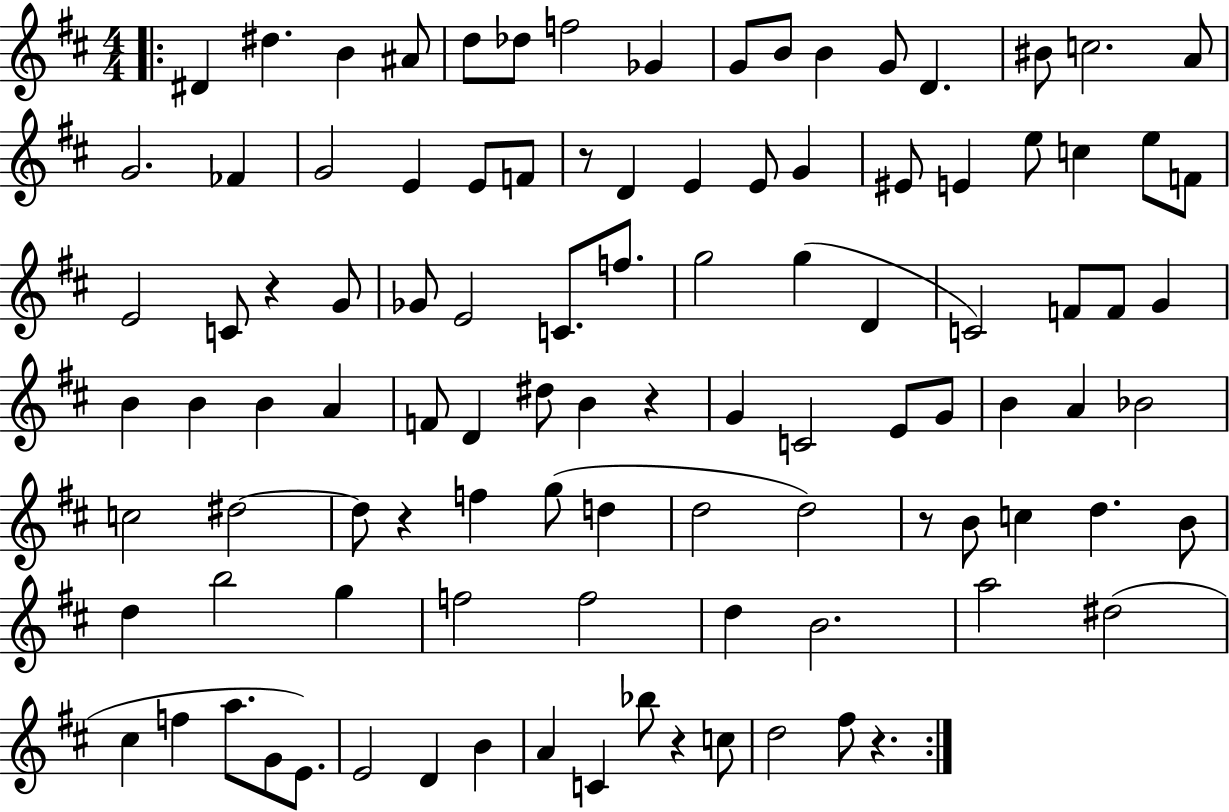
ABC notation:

X:1
T:
M:4/4
L:1/8
K:D
|: ^D2 ^d3 B2 ^A | d _d =f4 _G2 | G B B2 G D3 | ^B =c6 A |
G6 _F2 | G4 E2 E =F | z D2 E2 E G2 | ^E =E2 =e =c2 =e =F |
E4 =C z2 G | _G E4 =C3/2 =f3/2 | g4 (g2 D2 | =C4) =F =F G2 |
B2 B2 B2 A2 | =F D2 ^d B2 z2 | G2 =C4 E G | B2 A2 _B4 |
=c4 ^d4- | ^d z2 =f2 (g =d2 | d4 d4) | z B =c2 d3 B |
d2 b4 g2 | =f4 =f4 | d2 B6 | a4 (^d4 |
c2 =f2 a3/2 G E3/2) | E4 D2 B2 | A2 =C2 _b z2 =c | d4 f z3 :|